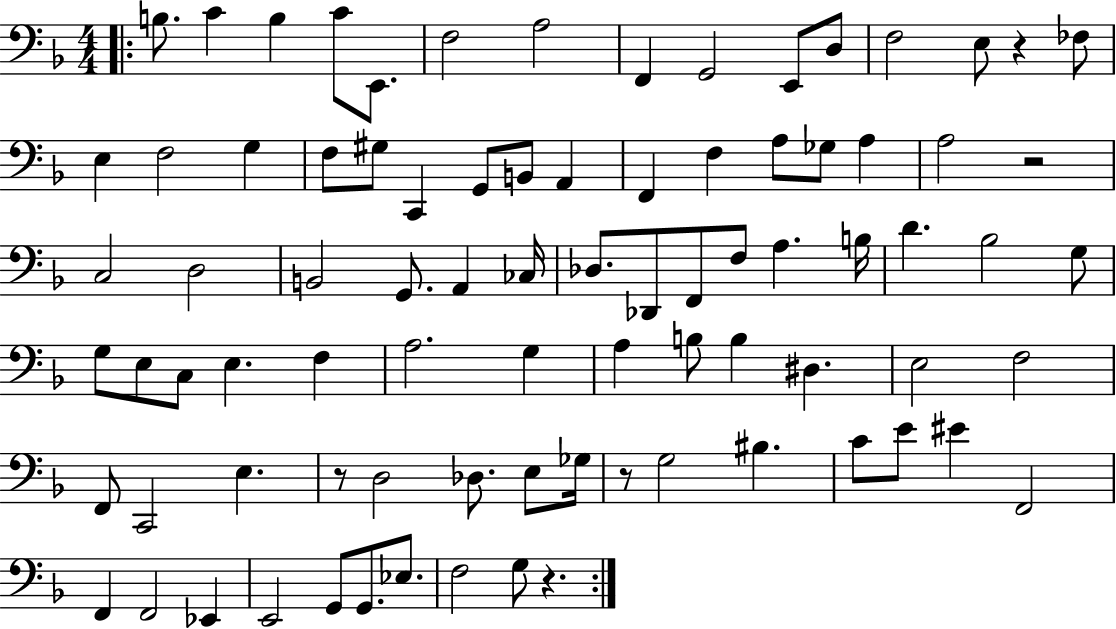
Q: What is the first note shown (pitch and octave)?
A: B3